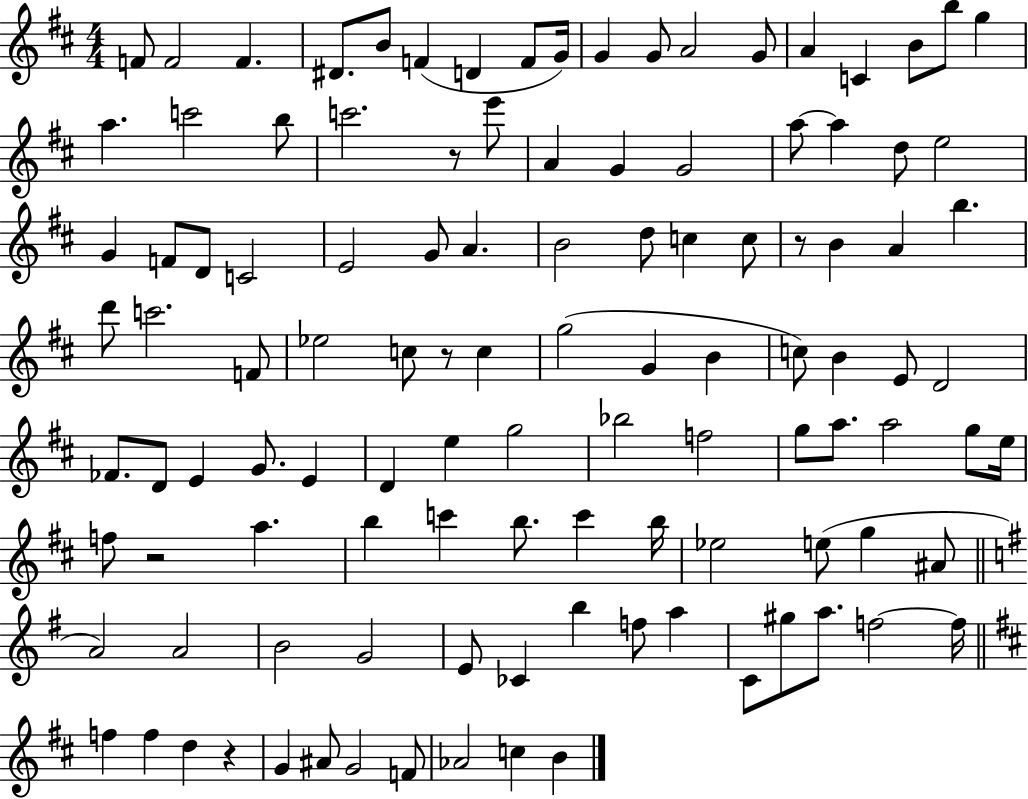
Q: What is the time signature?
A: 4/4